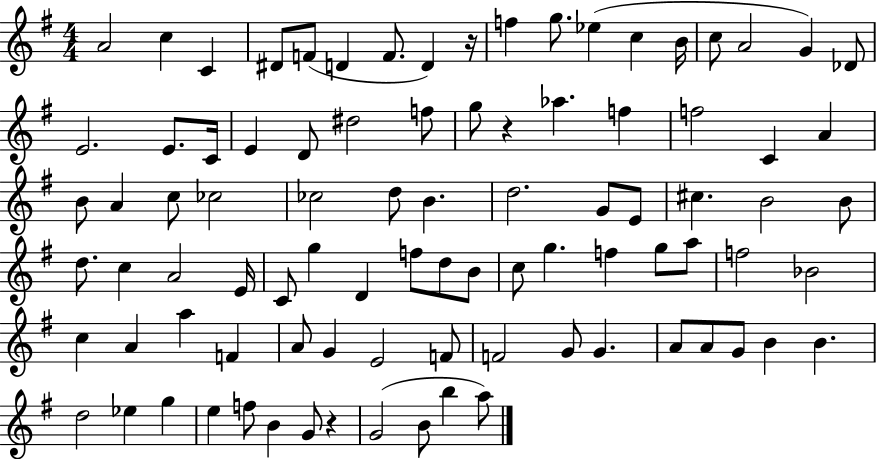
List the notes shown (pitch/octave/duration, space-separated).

A4/h C5/q C4/q D#4/e F4/e D4/q F4/e. D4/q R/s F5/q G5/e. Eb5/q C5/q B4/s C5/e A4/h G4/q Db4/e E4/h. E4/e. C4/s E4/q D4/e D#5/h F5/e G5/e R/q Ab5/q. F5/q F5/h C4/q A4/q B4/e A4/q C5/e Cb5/h Cb5/h D5/e B4/q. D5/h. G4/e E4/e C#5/q. B4/h B4/e D5/e. C5/q A4/h E4/s C4/e G5/q D4/q F5/e D5/e B4/e C5/e G5/q. F5/q G5/e A5/e F5/h Bb4/h C5/q A4/q A5/q F4/q A4/e G4/q E4/h F4/e F4/h G4/e G4/q. A4/e A4/e G4/e B4/q B4/q. D5/h Eb5/q G5/q E5/q F5/e B4/q G4/e R/q G4/h B4/e B5/q A5/e